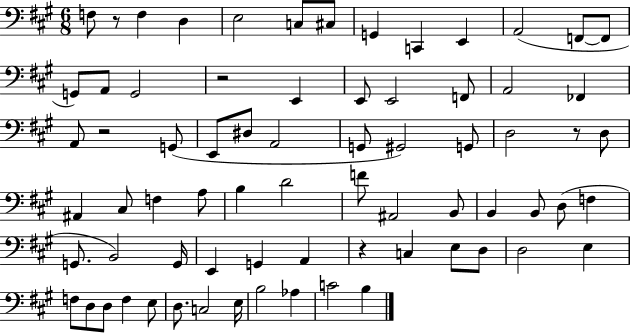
F3/e R/e F3/q D3/q E3/h C3/e C#3/e G2/q C2/q E2/q A2/h F2/e F2/e G2/e A2/e G2/h R/h E2/q E2/e E2/h F2/e A2/h Fb2/q A2/e R/h G2/e E2/e D#3/e A2/h G2/e G#2/h G2/e D3/h R/e D3/e A#2/q C#3/e F3/q A3/e B3/q D4/h F4/e A#2/h B2/e B2/q B2/e D3/e F3/q G2/e. B2/h G2/s E2/q G2/q A2/q R/q C3/q E3/e D3/e D3/h E3/q F3/e D3/e D3/e F3/q E3/e D3/e. C3/h E3/s B3/h Ab3/q C4/h B3/q